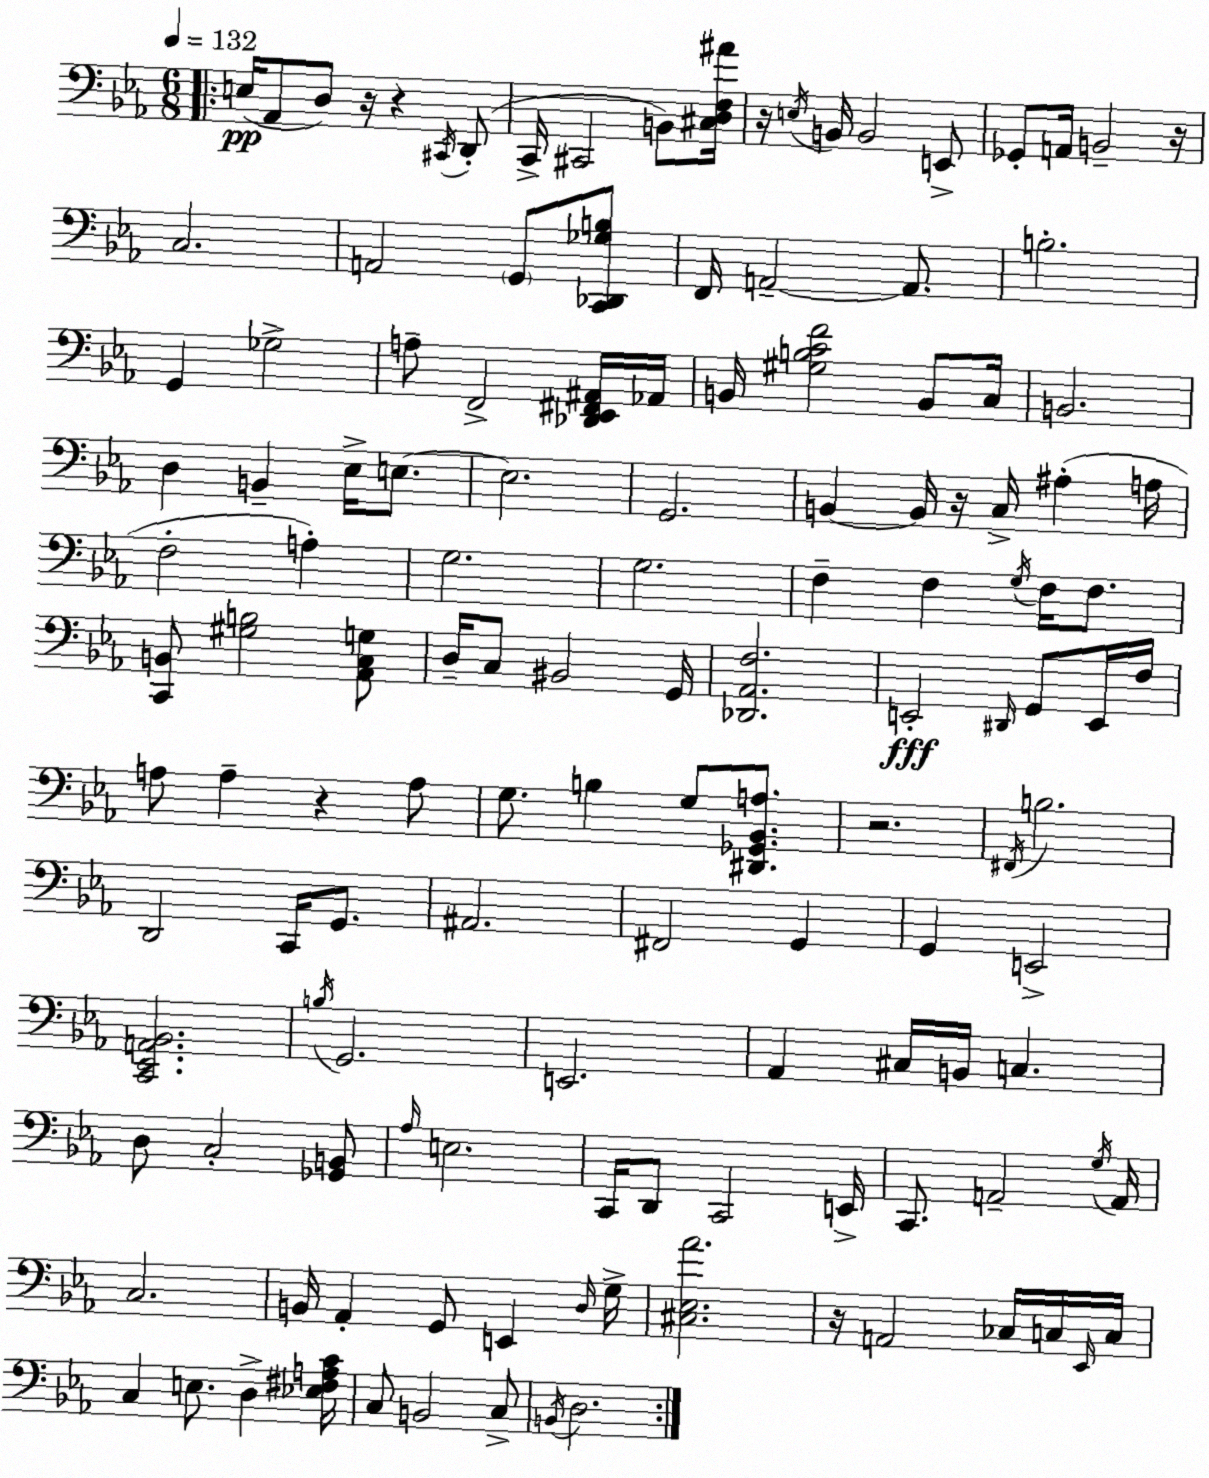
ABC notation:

X:1
T:
M:6/8
L:1/8
Q:1/4=132
K:Cm clef=bass
|: (!pp!=E,/2 A,, D,) z/2 z2 {/^C,,/2} (.D,, | !accent!C,,/2 ^C,,4 =B,,) [^C,D,F,^A]/2 | z/2 {/=E,/2} =B,,/2 =B,,4 !accent!=E,, | ._G,, =A,,/2 !tenuto!=B,,4 z/2 |
C,6 | =A,,4 G,, [C,,_D,,_G,=B,] | F,,/2 !tenuto!=A,,4- =A,,3/2 | .=B,6 |
G,,2 !accent!_G,4 | !tenuto!=A, !accent!F,,4 [_D,,E,,^F,,^A,,]/2 _A,,/2 | =B,,/2 [^G,=B,CF]4 =B,, C,/2 | =B,,6 |
D,2 !tenuto!=B,,2 !accent!E,/2 =E,3/2- | =E,6 | G,,6 | =B,,2- =B,,/2 z/2 !accent!C,/2 (.^A,2 =A,/2 |
.F,4 .=A,2) | G,6 | G,6 | !tenuto!F,2 F,2 {/G,/2} F,/2 F,3/2 |
[C,,=B,,] [^G,=B,]4 [A,,C,=G,] | !tenuto!D,/2 C, ^B,,4 G,,/2 | [_D,,A,,F,]6 | !fff!.=E,,4 {^D,,/2} G,, =E,,/2 F,/2 |
=A, !tenuto!=A,2 z2 =A, | G,3/2 =B,2 G, [^D,,_G,,_B,,=A,]3/2 | z6 | {/^F,,/2} =B,6 |
D,,4 C,,/2 G,,3/2 | ^A,,6 | ^F,,4 G,,2 | G,,2 !accent!=E,,4 |
[C,,E,,=A,,B,,]6 | {/=B,/2} G,,6 | =E,,6 | A,,2 ^C,/2 =B,,/2 =C,3 |
D, .C,4 [_G,,=B,,] | {A,/2} =E,6 | C,,/2 D,, C,,4 !accent!=E,,/2 | C,,3/2 !tenuto!=A,,4 {/G,/2} =A,,/2 |
C,6 | =B,,/2 .A,,2 G,, =E,,2 {D,/2} !accent!G,/2 | [^C,E,A]6 | z/2 =A,,4 _C,/2 =C,/2 {E,,/2} =C,/2 |
C,2 =E,3/2 !accent!D,2 [_E,^F,=A,C]/2 | C, =B,,4 !accent!C, | {/=B,,/2} D,6 :|